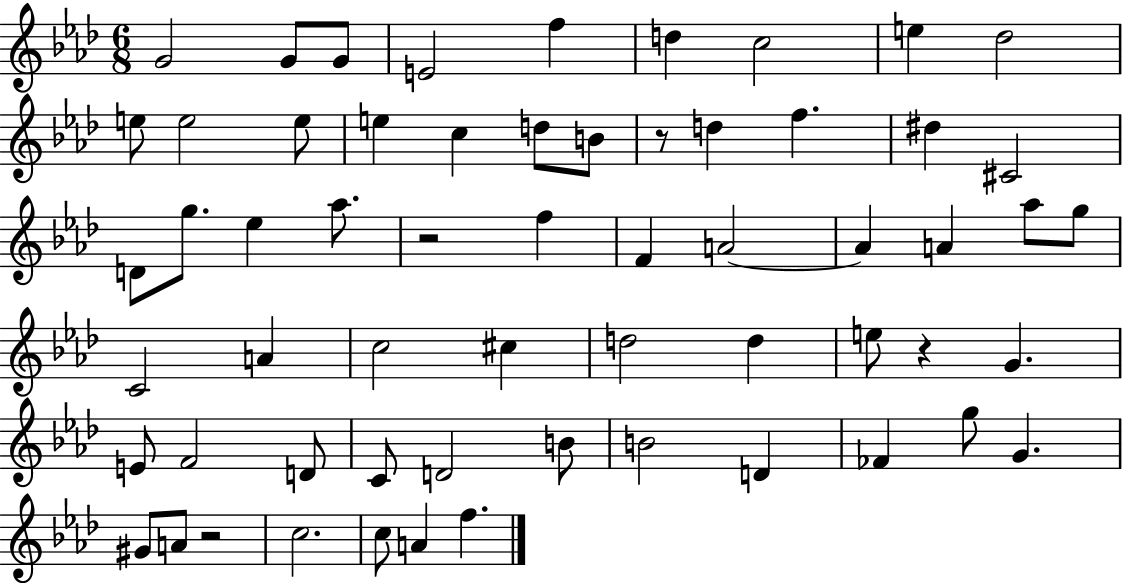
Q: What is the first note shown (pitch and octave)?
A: G4